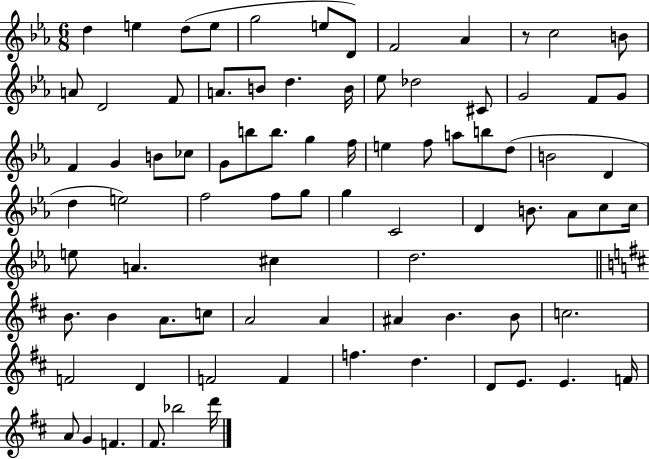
X:1
T:
M:6/8
L:1/8
K:Eb
d2 =e2 (d =e | g4 =e D) | F4 A2 | z c4 =B |
=A D4 F | =A3/2 =B d3 =B/2 | e _d4 ^C | G4 F G |
F2 G2 =B _c | G =b =b3/2 g2 f/2 | =e2 f =a =b (d | =B4 D2 |
d2 =e4) | f4 f g | g2 C4 | D2 =B3/2 A c c/2 |
=e =A3 ^c2 | d6 ||
K:Bm
B3/2 B2 A3/2 =c | A4 A2 | ^A2 B3 B | =c6 |
=F4 D2 | =F4 =F2 | =f3 d3 | D E3/2 E3 =F/2 |
A G2 =F3 | F3/2 _b4 d'/2 |]